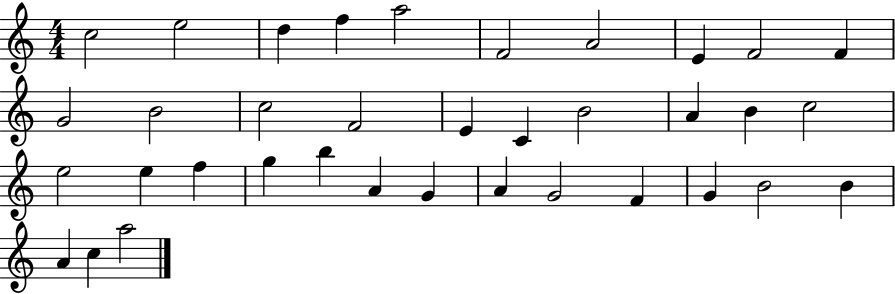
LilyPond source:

{
  \clef treble
  \numericTimeSignature
  \time 4/4
  \key c \major
  c''2 e''2 | d''4 f''4 a''2 | f'2 a'2 | e'4 f'2 f'4 | \break g'2 b'2 | c''2 f'2 | e'4 c'4 b'2 | a'4 b'4 c''2 | \break e''2 e''4 f''4 | g''4 b''4 a'4 g'4 | a'4 g'2 f'4 | g'4 b'2 b'4 | \break a'4 c''4 a''2 | \bar "|."
}